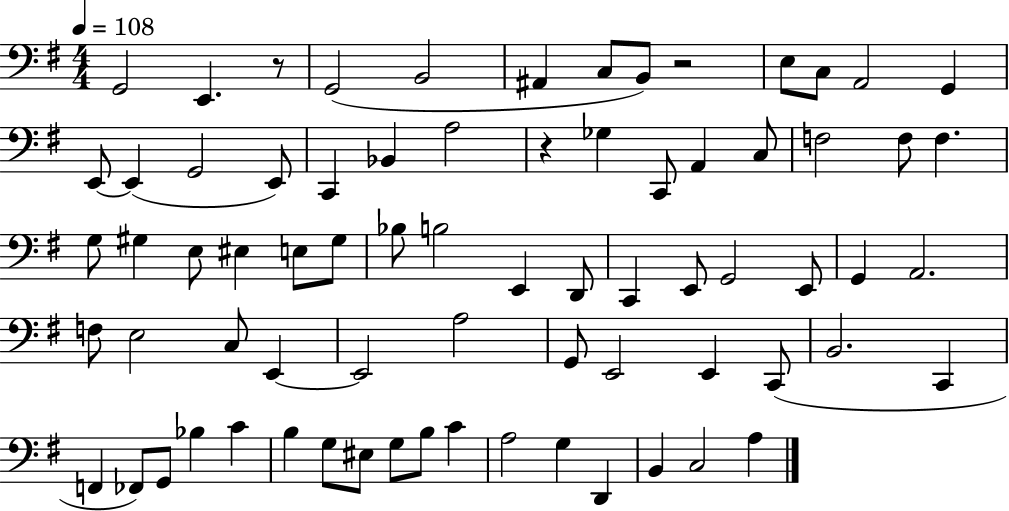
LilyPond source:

{
  \clef bass
  \numericTimeSignature
  \time 4/4
  \key g \major
  \tempo 4 = 108
  g,2 e,4. r8 | g,2( b,2 | ais,4 c8 b,8) r2 | e8 c8 a,2 g,4 | \break e,8~ e,4( g,2 e,8) | c,4 bes,4 a2 | r4 ges4 c,8 a,4 c8 | f2 f8 f4. | \break g8 gis4 e8 eis4 e8 gis8 | bes8 b2 e,4 d,8 | c,4 e,8 g,2 e,8 | g,4 a,2. | \break f8 e2 c8 e,4~ | e,2 a2 | g,8 e,2 e,4 c,8( | b,2. c,4 | \break f,4 fes,8) g,8 bes4 c'4 | b4 g8 eis8 g8 b8 c'4 | a2 g4 d,4 | b,4 c2 a4 | \break \bar "|."
}